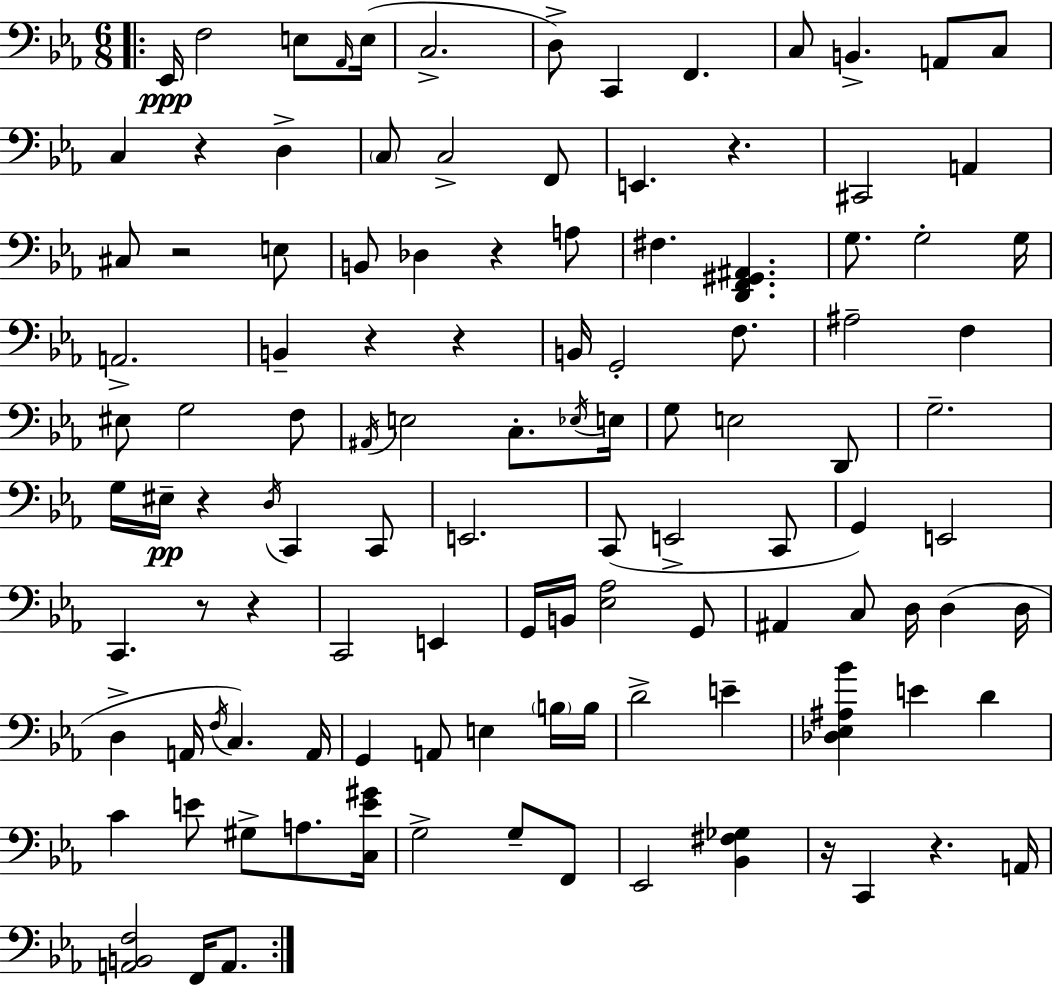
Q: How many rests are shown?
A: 11